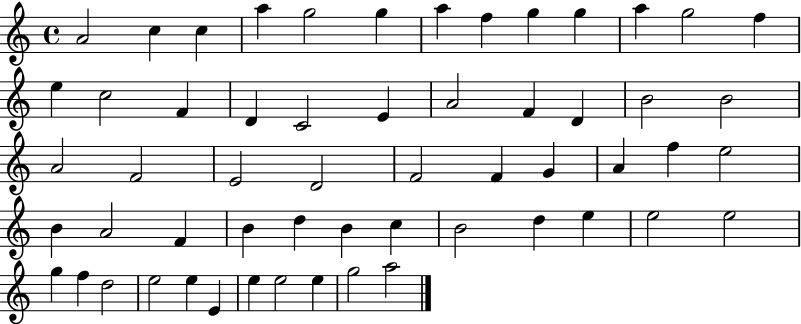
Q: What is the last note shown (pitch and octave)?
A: A5